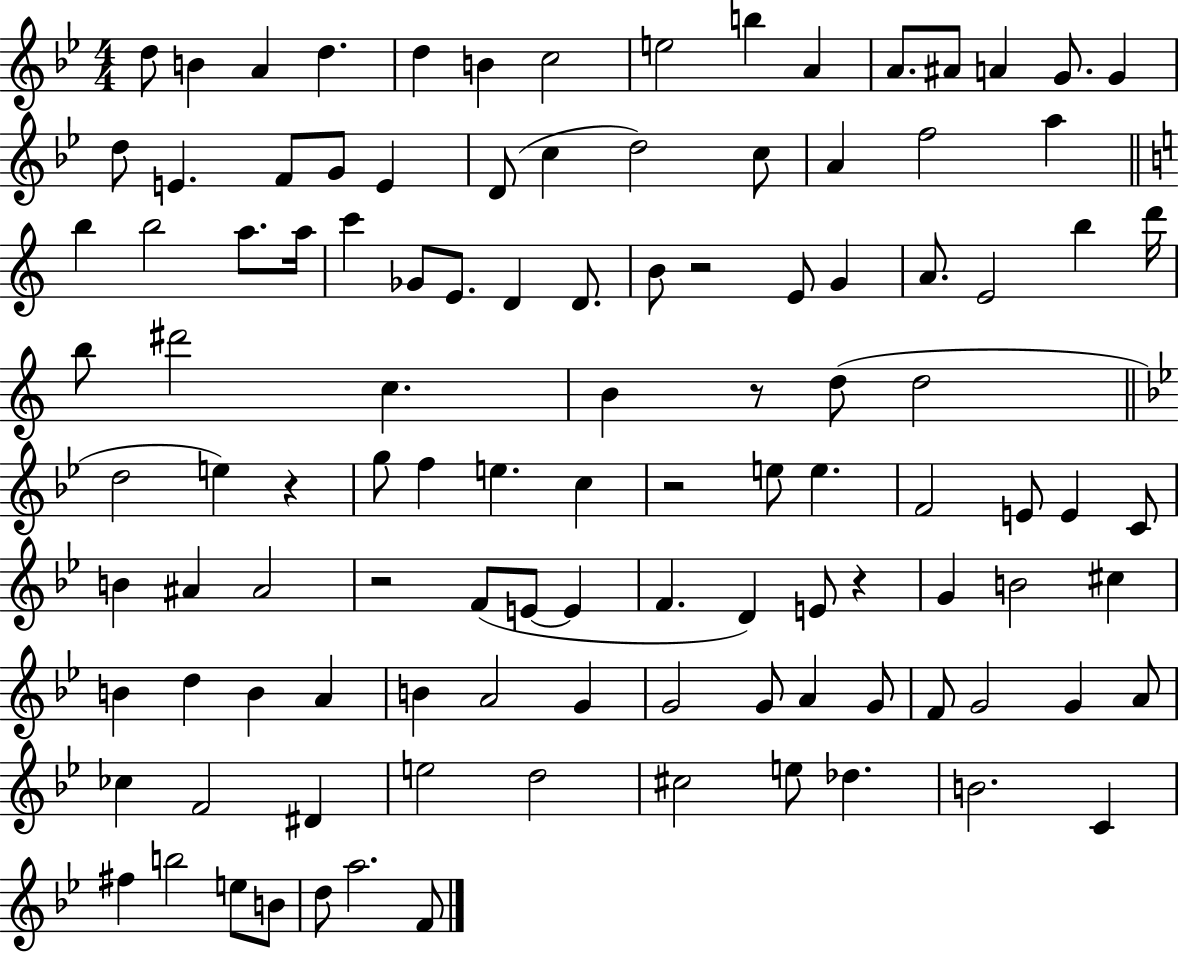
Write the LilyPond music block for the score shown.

{
  \clef treble
  \numericTimeSignature
  \time 4/4
  \key bes \major
  d''8 b'4 a'4 d''4. | d''4 b'4 c''2 | e''2 b''4 a'4 | a'8. ais'8 a'4 g'8. g'4 | \break d''8 e'4. f'8 g'8 e'4 | d'8( c''4 d''2) c''8 | a'4 f''2 a''4 | \bar "||" \break \key c \major b''4 b''2 a''8. a''16 | c'''4 ges'8 e'8. d'4 d'8. | b'8 r2 e'8 g'4 | a'8. e'2 b''4 d'''16 | \break b''8 dis'''2 c''4. | b'4 r8 d''8( d''2 | \bar "||" \break \key bes \major d''2 e''4) r4 | g''8 f''4 e''4. c''4 | r2 e''8 e''4. | f'2 e'8 e'4 c'8 | \break b'4 ais'4 ais'2 | r2 f'8( e'8~ e'4 | f'4. d'4) e'8 r4 | g'4 b'2 cis''4 | \break b'4 d''4 b'4 a'4 | b'4 a'2 g'4 | g'2 g'8 a'4 g'8 | f'8 g'2 g'4 a'8 | \break ces''4 f'2 dis'4 | e''2 d''2 | cis''2 e''8 des''4. | b'2. c'4 | \break fis''4 b''2 e''8 b'8 | d''8 a''2. f'8 | \bar "|."
}